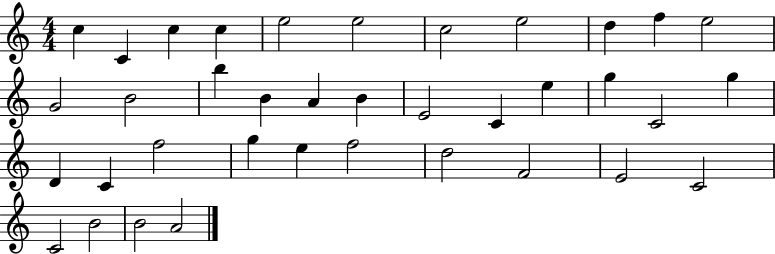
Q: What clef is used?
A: treble